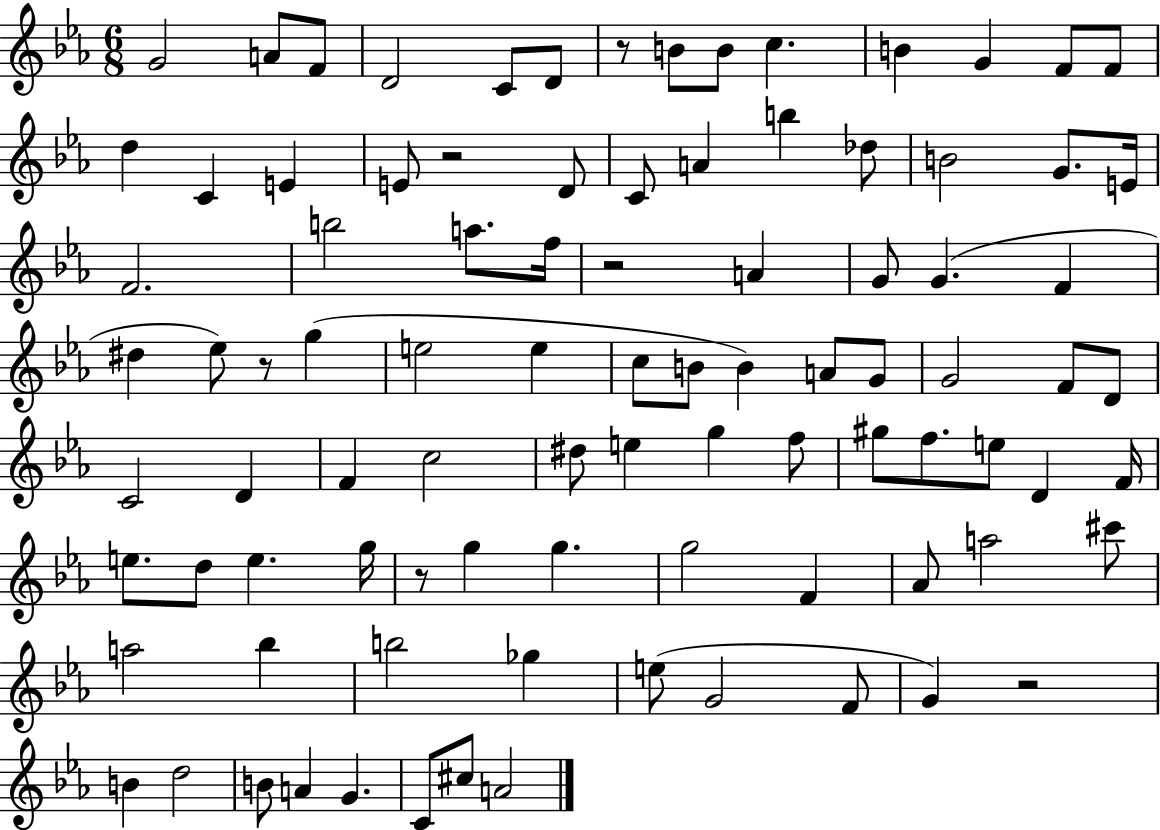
G4/h A4/e F4/e D4/h C4/e D4/e R/e B4/e B4/e C5/q. B4/q G4/q F4/e F4/e D5/q C4/q E4/q E4/e R/h D4/e C4/e A4/q B5/q Db5/e B4/h G4/e. E4/s F4/h. B5/h A5/e. F5/s R/h A4/q G4/e G4/q. F4/q D#5/q Eb5/e R/e G5/q E5/h E5/q C5/e B4/e B4/q A4/e G4/e G4/h F4/e D4/e C4/h D4/q F4/q C5/h D#5/e E5/q G5/q F5/e G#5/e F5/e. E5/e D4/q F4/s E5/e. D5/e E5/q. G5/s R/e G5/q G5/q. G5/h F4/q Ab4/e A5/h C#6/e A5/h Bb5/q B5/h Gb5/q E5/e G4/h F4/e G4/q R/h B4/q D5/h B4/e A4/q G4/q. C4/e C#5/e A4/h